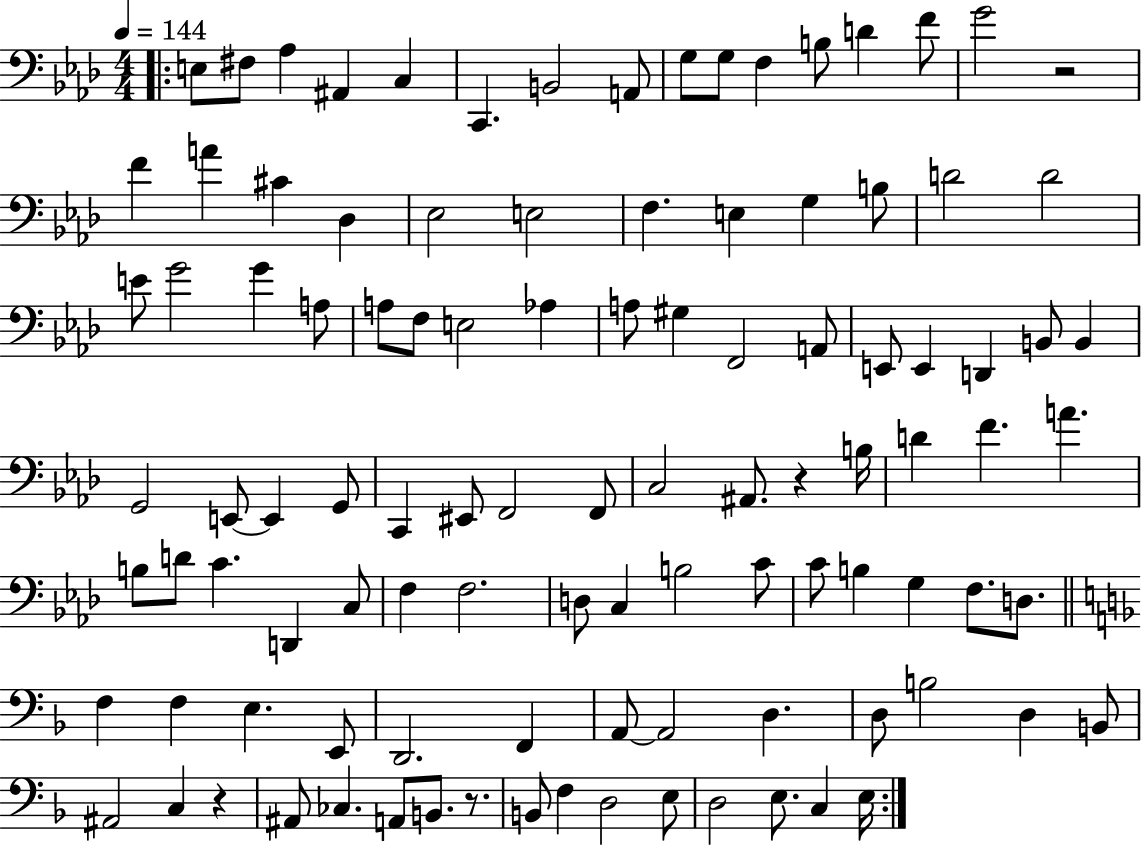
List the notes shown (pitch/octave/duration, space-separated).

E3/e F#3/e Ab3/q A#2/q C3/q C2/q. B2/h A2/e G3/e G3/e F3/q B3/e D4/q F4/e G4/h R/h F4/q A4/q C#4/q Db3/q Eb3/h E3/h F3/q. E3/q G3/q B3/e D4/h D4/h E4/e G4/h G4/q A3/e A3/e F3/e E3/h Ab3/q A3/e G#3/q F2/h A2/e E2/e E2/q D2/q B2/e B2/q G2/h E2/e E2/q G2/e C2/q E#2/e F2/h F2/e C3/h A#2/e. R/q B3/s D4/q F4/q. A4/q. B3/e D4/e C4/q. D2/q C3/e F3/q F3/h. D3/e C3/q B3/h C4/e C4/e B3/q G3/q F3/e. D3/e. F3/q F3/q E3/q. E2/e D2/h. F2/q A2/e A2/h D3/q. D3/e B3/h D3/q B2/e A#2/h C3/q R/q A#2/e Cb3/q. A2/e B2/e. R/e. B2/e F3/q D3/h E3/e D3/h E3/e. C3/q E3/s